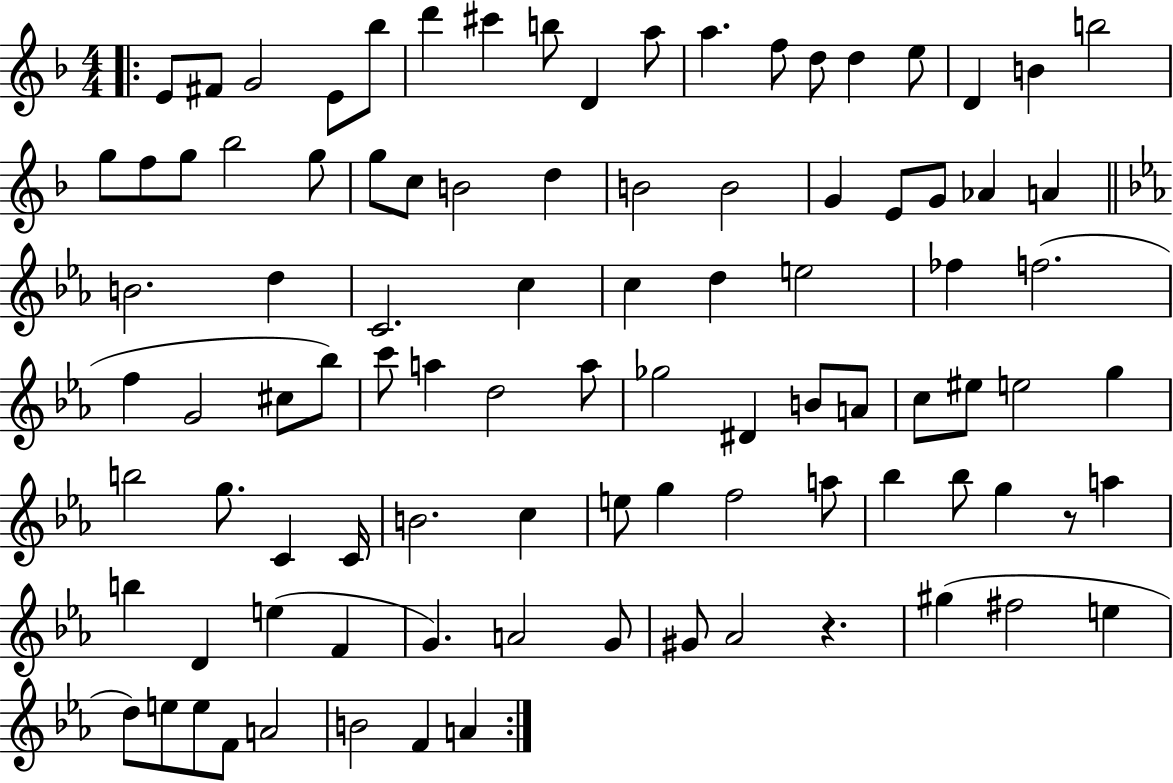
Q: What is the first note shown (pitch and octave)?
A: E4